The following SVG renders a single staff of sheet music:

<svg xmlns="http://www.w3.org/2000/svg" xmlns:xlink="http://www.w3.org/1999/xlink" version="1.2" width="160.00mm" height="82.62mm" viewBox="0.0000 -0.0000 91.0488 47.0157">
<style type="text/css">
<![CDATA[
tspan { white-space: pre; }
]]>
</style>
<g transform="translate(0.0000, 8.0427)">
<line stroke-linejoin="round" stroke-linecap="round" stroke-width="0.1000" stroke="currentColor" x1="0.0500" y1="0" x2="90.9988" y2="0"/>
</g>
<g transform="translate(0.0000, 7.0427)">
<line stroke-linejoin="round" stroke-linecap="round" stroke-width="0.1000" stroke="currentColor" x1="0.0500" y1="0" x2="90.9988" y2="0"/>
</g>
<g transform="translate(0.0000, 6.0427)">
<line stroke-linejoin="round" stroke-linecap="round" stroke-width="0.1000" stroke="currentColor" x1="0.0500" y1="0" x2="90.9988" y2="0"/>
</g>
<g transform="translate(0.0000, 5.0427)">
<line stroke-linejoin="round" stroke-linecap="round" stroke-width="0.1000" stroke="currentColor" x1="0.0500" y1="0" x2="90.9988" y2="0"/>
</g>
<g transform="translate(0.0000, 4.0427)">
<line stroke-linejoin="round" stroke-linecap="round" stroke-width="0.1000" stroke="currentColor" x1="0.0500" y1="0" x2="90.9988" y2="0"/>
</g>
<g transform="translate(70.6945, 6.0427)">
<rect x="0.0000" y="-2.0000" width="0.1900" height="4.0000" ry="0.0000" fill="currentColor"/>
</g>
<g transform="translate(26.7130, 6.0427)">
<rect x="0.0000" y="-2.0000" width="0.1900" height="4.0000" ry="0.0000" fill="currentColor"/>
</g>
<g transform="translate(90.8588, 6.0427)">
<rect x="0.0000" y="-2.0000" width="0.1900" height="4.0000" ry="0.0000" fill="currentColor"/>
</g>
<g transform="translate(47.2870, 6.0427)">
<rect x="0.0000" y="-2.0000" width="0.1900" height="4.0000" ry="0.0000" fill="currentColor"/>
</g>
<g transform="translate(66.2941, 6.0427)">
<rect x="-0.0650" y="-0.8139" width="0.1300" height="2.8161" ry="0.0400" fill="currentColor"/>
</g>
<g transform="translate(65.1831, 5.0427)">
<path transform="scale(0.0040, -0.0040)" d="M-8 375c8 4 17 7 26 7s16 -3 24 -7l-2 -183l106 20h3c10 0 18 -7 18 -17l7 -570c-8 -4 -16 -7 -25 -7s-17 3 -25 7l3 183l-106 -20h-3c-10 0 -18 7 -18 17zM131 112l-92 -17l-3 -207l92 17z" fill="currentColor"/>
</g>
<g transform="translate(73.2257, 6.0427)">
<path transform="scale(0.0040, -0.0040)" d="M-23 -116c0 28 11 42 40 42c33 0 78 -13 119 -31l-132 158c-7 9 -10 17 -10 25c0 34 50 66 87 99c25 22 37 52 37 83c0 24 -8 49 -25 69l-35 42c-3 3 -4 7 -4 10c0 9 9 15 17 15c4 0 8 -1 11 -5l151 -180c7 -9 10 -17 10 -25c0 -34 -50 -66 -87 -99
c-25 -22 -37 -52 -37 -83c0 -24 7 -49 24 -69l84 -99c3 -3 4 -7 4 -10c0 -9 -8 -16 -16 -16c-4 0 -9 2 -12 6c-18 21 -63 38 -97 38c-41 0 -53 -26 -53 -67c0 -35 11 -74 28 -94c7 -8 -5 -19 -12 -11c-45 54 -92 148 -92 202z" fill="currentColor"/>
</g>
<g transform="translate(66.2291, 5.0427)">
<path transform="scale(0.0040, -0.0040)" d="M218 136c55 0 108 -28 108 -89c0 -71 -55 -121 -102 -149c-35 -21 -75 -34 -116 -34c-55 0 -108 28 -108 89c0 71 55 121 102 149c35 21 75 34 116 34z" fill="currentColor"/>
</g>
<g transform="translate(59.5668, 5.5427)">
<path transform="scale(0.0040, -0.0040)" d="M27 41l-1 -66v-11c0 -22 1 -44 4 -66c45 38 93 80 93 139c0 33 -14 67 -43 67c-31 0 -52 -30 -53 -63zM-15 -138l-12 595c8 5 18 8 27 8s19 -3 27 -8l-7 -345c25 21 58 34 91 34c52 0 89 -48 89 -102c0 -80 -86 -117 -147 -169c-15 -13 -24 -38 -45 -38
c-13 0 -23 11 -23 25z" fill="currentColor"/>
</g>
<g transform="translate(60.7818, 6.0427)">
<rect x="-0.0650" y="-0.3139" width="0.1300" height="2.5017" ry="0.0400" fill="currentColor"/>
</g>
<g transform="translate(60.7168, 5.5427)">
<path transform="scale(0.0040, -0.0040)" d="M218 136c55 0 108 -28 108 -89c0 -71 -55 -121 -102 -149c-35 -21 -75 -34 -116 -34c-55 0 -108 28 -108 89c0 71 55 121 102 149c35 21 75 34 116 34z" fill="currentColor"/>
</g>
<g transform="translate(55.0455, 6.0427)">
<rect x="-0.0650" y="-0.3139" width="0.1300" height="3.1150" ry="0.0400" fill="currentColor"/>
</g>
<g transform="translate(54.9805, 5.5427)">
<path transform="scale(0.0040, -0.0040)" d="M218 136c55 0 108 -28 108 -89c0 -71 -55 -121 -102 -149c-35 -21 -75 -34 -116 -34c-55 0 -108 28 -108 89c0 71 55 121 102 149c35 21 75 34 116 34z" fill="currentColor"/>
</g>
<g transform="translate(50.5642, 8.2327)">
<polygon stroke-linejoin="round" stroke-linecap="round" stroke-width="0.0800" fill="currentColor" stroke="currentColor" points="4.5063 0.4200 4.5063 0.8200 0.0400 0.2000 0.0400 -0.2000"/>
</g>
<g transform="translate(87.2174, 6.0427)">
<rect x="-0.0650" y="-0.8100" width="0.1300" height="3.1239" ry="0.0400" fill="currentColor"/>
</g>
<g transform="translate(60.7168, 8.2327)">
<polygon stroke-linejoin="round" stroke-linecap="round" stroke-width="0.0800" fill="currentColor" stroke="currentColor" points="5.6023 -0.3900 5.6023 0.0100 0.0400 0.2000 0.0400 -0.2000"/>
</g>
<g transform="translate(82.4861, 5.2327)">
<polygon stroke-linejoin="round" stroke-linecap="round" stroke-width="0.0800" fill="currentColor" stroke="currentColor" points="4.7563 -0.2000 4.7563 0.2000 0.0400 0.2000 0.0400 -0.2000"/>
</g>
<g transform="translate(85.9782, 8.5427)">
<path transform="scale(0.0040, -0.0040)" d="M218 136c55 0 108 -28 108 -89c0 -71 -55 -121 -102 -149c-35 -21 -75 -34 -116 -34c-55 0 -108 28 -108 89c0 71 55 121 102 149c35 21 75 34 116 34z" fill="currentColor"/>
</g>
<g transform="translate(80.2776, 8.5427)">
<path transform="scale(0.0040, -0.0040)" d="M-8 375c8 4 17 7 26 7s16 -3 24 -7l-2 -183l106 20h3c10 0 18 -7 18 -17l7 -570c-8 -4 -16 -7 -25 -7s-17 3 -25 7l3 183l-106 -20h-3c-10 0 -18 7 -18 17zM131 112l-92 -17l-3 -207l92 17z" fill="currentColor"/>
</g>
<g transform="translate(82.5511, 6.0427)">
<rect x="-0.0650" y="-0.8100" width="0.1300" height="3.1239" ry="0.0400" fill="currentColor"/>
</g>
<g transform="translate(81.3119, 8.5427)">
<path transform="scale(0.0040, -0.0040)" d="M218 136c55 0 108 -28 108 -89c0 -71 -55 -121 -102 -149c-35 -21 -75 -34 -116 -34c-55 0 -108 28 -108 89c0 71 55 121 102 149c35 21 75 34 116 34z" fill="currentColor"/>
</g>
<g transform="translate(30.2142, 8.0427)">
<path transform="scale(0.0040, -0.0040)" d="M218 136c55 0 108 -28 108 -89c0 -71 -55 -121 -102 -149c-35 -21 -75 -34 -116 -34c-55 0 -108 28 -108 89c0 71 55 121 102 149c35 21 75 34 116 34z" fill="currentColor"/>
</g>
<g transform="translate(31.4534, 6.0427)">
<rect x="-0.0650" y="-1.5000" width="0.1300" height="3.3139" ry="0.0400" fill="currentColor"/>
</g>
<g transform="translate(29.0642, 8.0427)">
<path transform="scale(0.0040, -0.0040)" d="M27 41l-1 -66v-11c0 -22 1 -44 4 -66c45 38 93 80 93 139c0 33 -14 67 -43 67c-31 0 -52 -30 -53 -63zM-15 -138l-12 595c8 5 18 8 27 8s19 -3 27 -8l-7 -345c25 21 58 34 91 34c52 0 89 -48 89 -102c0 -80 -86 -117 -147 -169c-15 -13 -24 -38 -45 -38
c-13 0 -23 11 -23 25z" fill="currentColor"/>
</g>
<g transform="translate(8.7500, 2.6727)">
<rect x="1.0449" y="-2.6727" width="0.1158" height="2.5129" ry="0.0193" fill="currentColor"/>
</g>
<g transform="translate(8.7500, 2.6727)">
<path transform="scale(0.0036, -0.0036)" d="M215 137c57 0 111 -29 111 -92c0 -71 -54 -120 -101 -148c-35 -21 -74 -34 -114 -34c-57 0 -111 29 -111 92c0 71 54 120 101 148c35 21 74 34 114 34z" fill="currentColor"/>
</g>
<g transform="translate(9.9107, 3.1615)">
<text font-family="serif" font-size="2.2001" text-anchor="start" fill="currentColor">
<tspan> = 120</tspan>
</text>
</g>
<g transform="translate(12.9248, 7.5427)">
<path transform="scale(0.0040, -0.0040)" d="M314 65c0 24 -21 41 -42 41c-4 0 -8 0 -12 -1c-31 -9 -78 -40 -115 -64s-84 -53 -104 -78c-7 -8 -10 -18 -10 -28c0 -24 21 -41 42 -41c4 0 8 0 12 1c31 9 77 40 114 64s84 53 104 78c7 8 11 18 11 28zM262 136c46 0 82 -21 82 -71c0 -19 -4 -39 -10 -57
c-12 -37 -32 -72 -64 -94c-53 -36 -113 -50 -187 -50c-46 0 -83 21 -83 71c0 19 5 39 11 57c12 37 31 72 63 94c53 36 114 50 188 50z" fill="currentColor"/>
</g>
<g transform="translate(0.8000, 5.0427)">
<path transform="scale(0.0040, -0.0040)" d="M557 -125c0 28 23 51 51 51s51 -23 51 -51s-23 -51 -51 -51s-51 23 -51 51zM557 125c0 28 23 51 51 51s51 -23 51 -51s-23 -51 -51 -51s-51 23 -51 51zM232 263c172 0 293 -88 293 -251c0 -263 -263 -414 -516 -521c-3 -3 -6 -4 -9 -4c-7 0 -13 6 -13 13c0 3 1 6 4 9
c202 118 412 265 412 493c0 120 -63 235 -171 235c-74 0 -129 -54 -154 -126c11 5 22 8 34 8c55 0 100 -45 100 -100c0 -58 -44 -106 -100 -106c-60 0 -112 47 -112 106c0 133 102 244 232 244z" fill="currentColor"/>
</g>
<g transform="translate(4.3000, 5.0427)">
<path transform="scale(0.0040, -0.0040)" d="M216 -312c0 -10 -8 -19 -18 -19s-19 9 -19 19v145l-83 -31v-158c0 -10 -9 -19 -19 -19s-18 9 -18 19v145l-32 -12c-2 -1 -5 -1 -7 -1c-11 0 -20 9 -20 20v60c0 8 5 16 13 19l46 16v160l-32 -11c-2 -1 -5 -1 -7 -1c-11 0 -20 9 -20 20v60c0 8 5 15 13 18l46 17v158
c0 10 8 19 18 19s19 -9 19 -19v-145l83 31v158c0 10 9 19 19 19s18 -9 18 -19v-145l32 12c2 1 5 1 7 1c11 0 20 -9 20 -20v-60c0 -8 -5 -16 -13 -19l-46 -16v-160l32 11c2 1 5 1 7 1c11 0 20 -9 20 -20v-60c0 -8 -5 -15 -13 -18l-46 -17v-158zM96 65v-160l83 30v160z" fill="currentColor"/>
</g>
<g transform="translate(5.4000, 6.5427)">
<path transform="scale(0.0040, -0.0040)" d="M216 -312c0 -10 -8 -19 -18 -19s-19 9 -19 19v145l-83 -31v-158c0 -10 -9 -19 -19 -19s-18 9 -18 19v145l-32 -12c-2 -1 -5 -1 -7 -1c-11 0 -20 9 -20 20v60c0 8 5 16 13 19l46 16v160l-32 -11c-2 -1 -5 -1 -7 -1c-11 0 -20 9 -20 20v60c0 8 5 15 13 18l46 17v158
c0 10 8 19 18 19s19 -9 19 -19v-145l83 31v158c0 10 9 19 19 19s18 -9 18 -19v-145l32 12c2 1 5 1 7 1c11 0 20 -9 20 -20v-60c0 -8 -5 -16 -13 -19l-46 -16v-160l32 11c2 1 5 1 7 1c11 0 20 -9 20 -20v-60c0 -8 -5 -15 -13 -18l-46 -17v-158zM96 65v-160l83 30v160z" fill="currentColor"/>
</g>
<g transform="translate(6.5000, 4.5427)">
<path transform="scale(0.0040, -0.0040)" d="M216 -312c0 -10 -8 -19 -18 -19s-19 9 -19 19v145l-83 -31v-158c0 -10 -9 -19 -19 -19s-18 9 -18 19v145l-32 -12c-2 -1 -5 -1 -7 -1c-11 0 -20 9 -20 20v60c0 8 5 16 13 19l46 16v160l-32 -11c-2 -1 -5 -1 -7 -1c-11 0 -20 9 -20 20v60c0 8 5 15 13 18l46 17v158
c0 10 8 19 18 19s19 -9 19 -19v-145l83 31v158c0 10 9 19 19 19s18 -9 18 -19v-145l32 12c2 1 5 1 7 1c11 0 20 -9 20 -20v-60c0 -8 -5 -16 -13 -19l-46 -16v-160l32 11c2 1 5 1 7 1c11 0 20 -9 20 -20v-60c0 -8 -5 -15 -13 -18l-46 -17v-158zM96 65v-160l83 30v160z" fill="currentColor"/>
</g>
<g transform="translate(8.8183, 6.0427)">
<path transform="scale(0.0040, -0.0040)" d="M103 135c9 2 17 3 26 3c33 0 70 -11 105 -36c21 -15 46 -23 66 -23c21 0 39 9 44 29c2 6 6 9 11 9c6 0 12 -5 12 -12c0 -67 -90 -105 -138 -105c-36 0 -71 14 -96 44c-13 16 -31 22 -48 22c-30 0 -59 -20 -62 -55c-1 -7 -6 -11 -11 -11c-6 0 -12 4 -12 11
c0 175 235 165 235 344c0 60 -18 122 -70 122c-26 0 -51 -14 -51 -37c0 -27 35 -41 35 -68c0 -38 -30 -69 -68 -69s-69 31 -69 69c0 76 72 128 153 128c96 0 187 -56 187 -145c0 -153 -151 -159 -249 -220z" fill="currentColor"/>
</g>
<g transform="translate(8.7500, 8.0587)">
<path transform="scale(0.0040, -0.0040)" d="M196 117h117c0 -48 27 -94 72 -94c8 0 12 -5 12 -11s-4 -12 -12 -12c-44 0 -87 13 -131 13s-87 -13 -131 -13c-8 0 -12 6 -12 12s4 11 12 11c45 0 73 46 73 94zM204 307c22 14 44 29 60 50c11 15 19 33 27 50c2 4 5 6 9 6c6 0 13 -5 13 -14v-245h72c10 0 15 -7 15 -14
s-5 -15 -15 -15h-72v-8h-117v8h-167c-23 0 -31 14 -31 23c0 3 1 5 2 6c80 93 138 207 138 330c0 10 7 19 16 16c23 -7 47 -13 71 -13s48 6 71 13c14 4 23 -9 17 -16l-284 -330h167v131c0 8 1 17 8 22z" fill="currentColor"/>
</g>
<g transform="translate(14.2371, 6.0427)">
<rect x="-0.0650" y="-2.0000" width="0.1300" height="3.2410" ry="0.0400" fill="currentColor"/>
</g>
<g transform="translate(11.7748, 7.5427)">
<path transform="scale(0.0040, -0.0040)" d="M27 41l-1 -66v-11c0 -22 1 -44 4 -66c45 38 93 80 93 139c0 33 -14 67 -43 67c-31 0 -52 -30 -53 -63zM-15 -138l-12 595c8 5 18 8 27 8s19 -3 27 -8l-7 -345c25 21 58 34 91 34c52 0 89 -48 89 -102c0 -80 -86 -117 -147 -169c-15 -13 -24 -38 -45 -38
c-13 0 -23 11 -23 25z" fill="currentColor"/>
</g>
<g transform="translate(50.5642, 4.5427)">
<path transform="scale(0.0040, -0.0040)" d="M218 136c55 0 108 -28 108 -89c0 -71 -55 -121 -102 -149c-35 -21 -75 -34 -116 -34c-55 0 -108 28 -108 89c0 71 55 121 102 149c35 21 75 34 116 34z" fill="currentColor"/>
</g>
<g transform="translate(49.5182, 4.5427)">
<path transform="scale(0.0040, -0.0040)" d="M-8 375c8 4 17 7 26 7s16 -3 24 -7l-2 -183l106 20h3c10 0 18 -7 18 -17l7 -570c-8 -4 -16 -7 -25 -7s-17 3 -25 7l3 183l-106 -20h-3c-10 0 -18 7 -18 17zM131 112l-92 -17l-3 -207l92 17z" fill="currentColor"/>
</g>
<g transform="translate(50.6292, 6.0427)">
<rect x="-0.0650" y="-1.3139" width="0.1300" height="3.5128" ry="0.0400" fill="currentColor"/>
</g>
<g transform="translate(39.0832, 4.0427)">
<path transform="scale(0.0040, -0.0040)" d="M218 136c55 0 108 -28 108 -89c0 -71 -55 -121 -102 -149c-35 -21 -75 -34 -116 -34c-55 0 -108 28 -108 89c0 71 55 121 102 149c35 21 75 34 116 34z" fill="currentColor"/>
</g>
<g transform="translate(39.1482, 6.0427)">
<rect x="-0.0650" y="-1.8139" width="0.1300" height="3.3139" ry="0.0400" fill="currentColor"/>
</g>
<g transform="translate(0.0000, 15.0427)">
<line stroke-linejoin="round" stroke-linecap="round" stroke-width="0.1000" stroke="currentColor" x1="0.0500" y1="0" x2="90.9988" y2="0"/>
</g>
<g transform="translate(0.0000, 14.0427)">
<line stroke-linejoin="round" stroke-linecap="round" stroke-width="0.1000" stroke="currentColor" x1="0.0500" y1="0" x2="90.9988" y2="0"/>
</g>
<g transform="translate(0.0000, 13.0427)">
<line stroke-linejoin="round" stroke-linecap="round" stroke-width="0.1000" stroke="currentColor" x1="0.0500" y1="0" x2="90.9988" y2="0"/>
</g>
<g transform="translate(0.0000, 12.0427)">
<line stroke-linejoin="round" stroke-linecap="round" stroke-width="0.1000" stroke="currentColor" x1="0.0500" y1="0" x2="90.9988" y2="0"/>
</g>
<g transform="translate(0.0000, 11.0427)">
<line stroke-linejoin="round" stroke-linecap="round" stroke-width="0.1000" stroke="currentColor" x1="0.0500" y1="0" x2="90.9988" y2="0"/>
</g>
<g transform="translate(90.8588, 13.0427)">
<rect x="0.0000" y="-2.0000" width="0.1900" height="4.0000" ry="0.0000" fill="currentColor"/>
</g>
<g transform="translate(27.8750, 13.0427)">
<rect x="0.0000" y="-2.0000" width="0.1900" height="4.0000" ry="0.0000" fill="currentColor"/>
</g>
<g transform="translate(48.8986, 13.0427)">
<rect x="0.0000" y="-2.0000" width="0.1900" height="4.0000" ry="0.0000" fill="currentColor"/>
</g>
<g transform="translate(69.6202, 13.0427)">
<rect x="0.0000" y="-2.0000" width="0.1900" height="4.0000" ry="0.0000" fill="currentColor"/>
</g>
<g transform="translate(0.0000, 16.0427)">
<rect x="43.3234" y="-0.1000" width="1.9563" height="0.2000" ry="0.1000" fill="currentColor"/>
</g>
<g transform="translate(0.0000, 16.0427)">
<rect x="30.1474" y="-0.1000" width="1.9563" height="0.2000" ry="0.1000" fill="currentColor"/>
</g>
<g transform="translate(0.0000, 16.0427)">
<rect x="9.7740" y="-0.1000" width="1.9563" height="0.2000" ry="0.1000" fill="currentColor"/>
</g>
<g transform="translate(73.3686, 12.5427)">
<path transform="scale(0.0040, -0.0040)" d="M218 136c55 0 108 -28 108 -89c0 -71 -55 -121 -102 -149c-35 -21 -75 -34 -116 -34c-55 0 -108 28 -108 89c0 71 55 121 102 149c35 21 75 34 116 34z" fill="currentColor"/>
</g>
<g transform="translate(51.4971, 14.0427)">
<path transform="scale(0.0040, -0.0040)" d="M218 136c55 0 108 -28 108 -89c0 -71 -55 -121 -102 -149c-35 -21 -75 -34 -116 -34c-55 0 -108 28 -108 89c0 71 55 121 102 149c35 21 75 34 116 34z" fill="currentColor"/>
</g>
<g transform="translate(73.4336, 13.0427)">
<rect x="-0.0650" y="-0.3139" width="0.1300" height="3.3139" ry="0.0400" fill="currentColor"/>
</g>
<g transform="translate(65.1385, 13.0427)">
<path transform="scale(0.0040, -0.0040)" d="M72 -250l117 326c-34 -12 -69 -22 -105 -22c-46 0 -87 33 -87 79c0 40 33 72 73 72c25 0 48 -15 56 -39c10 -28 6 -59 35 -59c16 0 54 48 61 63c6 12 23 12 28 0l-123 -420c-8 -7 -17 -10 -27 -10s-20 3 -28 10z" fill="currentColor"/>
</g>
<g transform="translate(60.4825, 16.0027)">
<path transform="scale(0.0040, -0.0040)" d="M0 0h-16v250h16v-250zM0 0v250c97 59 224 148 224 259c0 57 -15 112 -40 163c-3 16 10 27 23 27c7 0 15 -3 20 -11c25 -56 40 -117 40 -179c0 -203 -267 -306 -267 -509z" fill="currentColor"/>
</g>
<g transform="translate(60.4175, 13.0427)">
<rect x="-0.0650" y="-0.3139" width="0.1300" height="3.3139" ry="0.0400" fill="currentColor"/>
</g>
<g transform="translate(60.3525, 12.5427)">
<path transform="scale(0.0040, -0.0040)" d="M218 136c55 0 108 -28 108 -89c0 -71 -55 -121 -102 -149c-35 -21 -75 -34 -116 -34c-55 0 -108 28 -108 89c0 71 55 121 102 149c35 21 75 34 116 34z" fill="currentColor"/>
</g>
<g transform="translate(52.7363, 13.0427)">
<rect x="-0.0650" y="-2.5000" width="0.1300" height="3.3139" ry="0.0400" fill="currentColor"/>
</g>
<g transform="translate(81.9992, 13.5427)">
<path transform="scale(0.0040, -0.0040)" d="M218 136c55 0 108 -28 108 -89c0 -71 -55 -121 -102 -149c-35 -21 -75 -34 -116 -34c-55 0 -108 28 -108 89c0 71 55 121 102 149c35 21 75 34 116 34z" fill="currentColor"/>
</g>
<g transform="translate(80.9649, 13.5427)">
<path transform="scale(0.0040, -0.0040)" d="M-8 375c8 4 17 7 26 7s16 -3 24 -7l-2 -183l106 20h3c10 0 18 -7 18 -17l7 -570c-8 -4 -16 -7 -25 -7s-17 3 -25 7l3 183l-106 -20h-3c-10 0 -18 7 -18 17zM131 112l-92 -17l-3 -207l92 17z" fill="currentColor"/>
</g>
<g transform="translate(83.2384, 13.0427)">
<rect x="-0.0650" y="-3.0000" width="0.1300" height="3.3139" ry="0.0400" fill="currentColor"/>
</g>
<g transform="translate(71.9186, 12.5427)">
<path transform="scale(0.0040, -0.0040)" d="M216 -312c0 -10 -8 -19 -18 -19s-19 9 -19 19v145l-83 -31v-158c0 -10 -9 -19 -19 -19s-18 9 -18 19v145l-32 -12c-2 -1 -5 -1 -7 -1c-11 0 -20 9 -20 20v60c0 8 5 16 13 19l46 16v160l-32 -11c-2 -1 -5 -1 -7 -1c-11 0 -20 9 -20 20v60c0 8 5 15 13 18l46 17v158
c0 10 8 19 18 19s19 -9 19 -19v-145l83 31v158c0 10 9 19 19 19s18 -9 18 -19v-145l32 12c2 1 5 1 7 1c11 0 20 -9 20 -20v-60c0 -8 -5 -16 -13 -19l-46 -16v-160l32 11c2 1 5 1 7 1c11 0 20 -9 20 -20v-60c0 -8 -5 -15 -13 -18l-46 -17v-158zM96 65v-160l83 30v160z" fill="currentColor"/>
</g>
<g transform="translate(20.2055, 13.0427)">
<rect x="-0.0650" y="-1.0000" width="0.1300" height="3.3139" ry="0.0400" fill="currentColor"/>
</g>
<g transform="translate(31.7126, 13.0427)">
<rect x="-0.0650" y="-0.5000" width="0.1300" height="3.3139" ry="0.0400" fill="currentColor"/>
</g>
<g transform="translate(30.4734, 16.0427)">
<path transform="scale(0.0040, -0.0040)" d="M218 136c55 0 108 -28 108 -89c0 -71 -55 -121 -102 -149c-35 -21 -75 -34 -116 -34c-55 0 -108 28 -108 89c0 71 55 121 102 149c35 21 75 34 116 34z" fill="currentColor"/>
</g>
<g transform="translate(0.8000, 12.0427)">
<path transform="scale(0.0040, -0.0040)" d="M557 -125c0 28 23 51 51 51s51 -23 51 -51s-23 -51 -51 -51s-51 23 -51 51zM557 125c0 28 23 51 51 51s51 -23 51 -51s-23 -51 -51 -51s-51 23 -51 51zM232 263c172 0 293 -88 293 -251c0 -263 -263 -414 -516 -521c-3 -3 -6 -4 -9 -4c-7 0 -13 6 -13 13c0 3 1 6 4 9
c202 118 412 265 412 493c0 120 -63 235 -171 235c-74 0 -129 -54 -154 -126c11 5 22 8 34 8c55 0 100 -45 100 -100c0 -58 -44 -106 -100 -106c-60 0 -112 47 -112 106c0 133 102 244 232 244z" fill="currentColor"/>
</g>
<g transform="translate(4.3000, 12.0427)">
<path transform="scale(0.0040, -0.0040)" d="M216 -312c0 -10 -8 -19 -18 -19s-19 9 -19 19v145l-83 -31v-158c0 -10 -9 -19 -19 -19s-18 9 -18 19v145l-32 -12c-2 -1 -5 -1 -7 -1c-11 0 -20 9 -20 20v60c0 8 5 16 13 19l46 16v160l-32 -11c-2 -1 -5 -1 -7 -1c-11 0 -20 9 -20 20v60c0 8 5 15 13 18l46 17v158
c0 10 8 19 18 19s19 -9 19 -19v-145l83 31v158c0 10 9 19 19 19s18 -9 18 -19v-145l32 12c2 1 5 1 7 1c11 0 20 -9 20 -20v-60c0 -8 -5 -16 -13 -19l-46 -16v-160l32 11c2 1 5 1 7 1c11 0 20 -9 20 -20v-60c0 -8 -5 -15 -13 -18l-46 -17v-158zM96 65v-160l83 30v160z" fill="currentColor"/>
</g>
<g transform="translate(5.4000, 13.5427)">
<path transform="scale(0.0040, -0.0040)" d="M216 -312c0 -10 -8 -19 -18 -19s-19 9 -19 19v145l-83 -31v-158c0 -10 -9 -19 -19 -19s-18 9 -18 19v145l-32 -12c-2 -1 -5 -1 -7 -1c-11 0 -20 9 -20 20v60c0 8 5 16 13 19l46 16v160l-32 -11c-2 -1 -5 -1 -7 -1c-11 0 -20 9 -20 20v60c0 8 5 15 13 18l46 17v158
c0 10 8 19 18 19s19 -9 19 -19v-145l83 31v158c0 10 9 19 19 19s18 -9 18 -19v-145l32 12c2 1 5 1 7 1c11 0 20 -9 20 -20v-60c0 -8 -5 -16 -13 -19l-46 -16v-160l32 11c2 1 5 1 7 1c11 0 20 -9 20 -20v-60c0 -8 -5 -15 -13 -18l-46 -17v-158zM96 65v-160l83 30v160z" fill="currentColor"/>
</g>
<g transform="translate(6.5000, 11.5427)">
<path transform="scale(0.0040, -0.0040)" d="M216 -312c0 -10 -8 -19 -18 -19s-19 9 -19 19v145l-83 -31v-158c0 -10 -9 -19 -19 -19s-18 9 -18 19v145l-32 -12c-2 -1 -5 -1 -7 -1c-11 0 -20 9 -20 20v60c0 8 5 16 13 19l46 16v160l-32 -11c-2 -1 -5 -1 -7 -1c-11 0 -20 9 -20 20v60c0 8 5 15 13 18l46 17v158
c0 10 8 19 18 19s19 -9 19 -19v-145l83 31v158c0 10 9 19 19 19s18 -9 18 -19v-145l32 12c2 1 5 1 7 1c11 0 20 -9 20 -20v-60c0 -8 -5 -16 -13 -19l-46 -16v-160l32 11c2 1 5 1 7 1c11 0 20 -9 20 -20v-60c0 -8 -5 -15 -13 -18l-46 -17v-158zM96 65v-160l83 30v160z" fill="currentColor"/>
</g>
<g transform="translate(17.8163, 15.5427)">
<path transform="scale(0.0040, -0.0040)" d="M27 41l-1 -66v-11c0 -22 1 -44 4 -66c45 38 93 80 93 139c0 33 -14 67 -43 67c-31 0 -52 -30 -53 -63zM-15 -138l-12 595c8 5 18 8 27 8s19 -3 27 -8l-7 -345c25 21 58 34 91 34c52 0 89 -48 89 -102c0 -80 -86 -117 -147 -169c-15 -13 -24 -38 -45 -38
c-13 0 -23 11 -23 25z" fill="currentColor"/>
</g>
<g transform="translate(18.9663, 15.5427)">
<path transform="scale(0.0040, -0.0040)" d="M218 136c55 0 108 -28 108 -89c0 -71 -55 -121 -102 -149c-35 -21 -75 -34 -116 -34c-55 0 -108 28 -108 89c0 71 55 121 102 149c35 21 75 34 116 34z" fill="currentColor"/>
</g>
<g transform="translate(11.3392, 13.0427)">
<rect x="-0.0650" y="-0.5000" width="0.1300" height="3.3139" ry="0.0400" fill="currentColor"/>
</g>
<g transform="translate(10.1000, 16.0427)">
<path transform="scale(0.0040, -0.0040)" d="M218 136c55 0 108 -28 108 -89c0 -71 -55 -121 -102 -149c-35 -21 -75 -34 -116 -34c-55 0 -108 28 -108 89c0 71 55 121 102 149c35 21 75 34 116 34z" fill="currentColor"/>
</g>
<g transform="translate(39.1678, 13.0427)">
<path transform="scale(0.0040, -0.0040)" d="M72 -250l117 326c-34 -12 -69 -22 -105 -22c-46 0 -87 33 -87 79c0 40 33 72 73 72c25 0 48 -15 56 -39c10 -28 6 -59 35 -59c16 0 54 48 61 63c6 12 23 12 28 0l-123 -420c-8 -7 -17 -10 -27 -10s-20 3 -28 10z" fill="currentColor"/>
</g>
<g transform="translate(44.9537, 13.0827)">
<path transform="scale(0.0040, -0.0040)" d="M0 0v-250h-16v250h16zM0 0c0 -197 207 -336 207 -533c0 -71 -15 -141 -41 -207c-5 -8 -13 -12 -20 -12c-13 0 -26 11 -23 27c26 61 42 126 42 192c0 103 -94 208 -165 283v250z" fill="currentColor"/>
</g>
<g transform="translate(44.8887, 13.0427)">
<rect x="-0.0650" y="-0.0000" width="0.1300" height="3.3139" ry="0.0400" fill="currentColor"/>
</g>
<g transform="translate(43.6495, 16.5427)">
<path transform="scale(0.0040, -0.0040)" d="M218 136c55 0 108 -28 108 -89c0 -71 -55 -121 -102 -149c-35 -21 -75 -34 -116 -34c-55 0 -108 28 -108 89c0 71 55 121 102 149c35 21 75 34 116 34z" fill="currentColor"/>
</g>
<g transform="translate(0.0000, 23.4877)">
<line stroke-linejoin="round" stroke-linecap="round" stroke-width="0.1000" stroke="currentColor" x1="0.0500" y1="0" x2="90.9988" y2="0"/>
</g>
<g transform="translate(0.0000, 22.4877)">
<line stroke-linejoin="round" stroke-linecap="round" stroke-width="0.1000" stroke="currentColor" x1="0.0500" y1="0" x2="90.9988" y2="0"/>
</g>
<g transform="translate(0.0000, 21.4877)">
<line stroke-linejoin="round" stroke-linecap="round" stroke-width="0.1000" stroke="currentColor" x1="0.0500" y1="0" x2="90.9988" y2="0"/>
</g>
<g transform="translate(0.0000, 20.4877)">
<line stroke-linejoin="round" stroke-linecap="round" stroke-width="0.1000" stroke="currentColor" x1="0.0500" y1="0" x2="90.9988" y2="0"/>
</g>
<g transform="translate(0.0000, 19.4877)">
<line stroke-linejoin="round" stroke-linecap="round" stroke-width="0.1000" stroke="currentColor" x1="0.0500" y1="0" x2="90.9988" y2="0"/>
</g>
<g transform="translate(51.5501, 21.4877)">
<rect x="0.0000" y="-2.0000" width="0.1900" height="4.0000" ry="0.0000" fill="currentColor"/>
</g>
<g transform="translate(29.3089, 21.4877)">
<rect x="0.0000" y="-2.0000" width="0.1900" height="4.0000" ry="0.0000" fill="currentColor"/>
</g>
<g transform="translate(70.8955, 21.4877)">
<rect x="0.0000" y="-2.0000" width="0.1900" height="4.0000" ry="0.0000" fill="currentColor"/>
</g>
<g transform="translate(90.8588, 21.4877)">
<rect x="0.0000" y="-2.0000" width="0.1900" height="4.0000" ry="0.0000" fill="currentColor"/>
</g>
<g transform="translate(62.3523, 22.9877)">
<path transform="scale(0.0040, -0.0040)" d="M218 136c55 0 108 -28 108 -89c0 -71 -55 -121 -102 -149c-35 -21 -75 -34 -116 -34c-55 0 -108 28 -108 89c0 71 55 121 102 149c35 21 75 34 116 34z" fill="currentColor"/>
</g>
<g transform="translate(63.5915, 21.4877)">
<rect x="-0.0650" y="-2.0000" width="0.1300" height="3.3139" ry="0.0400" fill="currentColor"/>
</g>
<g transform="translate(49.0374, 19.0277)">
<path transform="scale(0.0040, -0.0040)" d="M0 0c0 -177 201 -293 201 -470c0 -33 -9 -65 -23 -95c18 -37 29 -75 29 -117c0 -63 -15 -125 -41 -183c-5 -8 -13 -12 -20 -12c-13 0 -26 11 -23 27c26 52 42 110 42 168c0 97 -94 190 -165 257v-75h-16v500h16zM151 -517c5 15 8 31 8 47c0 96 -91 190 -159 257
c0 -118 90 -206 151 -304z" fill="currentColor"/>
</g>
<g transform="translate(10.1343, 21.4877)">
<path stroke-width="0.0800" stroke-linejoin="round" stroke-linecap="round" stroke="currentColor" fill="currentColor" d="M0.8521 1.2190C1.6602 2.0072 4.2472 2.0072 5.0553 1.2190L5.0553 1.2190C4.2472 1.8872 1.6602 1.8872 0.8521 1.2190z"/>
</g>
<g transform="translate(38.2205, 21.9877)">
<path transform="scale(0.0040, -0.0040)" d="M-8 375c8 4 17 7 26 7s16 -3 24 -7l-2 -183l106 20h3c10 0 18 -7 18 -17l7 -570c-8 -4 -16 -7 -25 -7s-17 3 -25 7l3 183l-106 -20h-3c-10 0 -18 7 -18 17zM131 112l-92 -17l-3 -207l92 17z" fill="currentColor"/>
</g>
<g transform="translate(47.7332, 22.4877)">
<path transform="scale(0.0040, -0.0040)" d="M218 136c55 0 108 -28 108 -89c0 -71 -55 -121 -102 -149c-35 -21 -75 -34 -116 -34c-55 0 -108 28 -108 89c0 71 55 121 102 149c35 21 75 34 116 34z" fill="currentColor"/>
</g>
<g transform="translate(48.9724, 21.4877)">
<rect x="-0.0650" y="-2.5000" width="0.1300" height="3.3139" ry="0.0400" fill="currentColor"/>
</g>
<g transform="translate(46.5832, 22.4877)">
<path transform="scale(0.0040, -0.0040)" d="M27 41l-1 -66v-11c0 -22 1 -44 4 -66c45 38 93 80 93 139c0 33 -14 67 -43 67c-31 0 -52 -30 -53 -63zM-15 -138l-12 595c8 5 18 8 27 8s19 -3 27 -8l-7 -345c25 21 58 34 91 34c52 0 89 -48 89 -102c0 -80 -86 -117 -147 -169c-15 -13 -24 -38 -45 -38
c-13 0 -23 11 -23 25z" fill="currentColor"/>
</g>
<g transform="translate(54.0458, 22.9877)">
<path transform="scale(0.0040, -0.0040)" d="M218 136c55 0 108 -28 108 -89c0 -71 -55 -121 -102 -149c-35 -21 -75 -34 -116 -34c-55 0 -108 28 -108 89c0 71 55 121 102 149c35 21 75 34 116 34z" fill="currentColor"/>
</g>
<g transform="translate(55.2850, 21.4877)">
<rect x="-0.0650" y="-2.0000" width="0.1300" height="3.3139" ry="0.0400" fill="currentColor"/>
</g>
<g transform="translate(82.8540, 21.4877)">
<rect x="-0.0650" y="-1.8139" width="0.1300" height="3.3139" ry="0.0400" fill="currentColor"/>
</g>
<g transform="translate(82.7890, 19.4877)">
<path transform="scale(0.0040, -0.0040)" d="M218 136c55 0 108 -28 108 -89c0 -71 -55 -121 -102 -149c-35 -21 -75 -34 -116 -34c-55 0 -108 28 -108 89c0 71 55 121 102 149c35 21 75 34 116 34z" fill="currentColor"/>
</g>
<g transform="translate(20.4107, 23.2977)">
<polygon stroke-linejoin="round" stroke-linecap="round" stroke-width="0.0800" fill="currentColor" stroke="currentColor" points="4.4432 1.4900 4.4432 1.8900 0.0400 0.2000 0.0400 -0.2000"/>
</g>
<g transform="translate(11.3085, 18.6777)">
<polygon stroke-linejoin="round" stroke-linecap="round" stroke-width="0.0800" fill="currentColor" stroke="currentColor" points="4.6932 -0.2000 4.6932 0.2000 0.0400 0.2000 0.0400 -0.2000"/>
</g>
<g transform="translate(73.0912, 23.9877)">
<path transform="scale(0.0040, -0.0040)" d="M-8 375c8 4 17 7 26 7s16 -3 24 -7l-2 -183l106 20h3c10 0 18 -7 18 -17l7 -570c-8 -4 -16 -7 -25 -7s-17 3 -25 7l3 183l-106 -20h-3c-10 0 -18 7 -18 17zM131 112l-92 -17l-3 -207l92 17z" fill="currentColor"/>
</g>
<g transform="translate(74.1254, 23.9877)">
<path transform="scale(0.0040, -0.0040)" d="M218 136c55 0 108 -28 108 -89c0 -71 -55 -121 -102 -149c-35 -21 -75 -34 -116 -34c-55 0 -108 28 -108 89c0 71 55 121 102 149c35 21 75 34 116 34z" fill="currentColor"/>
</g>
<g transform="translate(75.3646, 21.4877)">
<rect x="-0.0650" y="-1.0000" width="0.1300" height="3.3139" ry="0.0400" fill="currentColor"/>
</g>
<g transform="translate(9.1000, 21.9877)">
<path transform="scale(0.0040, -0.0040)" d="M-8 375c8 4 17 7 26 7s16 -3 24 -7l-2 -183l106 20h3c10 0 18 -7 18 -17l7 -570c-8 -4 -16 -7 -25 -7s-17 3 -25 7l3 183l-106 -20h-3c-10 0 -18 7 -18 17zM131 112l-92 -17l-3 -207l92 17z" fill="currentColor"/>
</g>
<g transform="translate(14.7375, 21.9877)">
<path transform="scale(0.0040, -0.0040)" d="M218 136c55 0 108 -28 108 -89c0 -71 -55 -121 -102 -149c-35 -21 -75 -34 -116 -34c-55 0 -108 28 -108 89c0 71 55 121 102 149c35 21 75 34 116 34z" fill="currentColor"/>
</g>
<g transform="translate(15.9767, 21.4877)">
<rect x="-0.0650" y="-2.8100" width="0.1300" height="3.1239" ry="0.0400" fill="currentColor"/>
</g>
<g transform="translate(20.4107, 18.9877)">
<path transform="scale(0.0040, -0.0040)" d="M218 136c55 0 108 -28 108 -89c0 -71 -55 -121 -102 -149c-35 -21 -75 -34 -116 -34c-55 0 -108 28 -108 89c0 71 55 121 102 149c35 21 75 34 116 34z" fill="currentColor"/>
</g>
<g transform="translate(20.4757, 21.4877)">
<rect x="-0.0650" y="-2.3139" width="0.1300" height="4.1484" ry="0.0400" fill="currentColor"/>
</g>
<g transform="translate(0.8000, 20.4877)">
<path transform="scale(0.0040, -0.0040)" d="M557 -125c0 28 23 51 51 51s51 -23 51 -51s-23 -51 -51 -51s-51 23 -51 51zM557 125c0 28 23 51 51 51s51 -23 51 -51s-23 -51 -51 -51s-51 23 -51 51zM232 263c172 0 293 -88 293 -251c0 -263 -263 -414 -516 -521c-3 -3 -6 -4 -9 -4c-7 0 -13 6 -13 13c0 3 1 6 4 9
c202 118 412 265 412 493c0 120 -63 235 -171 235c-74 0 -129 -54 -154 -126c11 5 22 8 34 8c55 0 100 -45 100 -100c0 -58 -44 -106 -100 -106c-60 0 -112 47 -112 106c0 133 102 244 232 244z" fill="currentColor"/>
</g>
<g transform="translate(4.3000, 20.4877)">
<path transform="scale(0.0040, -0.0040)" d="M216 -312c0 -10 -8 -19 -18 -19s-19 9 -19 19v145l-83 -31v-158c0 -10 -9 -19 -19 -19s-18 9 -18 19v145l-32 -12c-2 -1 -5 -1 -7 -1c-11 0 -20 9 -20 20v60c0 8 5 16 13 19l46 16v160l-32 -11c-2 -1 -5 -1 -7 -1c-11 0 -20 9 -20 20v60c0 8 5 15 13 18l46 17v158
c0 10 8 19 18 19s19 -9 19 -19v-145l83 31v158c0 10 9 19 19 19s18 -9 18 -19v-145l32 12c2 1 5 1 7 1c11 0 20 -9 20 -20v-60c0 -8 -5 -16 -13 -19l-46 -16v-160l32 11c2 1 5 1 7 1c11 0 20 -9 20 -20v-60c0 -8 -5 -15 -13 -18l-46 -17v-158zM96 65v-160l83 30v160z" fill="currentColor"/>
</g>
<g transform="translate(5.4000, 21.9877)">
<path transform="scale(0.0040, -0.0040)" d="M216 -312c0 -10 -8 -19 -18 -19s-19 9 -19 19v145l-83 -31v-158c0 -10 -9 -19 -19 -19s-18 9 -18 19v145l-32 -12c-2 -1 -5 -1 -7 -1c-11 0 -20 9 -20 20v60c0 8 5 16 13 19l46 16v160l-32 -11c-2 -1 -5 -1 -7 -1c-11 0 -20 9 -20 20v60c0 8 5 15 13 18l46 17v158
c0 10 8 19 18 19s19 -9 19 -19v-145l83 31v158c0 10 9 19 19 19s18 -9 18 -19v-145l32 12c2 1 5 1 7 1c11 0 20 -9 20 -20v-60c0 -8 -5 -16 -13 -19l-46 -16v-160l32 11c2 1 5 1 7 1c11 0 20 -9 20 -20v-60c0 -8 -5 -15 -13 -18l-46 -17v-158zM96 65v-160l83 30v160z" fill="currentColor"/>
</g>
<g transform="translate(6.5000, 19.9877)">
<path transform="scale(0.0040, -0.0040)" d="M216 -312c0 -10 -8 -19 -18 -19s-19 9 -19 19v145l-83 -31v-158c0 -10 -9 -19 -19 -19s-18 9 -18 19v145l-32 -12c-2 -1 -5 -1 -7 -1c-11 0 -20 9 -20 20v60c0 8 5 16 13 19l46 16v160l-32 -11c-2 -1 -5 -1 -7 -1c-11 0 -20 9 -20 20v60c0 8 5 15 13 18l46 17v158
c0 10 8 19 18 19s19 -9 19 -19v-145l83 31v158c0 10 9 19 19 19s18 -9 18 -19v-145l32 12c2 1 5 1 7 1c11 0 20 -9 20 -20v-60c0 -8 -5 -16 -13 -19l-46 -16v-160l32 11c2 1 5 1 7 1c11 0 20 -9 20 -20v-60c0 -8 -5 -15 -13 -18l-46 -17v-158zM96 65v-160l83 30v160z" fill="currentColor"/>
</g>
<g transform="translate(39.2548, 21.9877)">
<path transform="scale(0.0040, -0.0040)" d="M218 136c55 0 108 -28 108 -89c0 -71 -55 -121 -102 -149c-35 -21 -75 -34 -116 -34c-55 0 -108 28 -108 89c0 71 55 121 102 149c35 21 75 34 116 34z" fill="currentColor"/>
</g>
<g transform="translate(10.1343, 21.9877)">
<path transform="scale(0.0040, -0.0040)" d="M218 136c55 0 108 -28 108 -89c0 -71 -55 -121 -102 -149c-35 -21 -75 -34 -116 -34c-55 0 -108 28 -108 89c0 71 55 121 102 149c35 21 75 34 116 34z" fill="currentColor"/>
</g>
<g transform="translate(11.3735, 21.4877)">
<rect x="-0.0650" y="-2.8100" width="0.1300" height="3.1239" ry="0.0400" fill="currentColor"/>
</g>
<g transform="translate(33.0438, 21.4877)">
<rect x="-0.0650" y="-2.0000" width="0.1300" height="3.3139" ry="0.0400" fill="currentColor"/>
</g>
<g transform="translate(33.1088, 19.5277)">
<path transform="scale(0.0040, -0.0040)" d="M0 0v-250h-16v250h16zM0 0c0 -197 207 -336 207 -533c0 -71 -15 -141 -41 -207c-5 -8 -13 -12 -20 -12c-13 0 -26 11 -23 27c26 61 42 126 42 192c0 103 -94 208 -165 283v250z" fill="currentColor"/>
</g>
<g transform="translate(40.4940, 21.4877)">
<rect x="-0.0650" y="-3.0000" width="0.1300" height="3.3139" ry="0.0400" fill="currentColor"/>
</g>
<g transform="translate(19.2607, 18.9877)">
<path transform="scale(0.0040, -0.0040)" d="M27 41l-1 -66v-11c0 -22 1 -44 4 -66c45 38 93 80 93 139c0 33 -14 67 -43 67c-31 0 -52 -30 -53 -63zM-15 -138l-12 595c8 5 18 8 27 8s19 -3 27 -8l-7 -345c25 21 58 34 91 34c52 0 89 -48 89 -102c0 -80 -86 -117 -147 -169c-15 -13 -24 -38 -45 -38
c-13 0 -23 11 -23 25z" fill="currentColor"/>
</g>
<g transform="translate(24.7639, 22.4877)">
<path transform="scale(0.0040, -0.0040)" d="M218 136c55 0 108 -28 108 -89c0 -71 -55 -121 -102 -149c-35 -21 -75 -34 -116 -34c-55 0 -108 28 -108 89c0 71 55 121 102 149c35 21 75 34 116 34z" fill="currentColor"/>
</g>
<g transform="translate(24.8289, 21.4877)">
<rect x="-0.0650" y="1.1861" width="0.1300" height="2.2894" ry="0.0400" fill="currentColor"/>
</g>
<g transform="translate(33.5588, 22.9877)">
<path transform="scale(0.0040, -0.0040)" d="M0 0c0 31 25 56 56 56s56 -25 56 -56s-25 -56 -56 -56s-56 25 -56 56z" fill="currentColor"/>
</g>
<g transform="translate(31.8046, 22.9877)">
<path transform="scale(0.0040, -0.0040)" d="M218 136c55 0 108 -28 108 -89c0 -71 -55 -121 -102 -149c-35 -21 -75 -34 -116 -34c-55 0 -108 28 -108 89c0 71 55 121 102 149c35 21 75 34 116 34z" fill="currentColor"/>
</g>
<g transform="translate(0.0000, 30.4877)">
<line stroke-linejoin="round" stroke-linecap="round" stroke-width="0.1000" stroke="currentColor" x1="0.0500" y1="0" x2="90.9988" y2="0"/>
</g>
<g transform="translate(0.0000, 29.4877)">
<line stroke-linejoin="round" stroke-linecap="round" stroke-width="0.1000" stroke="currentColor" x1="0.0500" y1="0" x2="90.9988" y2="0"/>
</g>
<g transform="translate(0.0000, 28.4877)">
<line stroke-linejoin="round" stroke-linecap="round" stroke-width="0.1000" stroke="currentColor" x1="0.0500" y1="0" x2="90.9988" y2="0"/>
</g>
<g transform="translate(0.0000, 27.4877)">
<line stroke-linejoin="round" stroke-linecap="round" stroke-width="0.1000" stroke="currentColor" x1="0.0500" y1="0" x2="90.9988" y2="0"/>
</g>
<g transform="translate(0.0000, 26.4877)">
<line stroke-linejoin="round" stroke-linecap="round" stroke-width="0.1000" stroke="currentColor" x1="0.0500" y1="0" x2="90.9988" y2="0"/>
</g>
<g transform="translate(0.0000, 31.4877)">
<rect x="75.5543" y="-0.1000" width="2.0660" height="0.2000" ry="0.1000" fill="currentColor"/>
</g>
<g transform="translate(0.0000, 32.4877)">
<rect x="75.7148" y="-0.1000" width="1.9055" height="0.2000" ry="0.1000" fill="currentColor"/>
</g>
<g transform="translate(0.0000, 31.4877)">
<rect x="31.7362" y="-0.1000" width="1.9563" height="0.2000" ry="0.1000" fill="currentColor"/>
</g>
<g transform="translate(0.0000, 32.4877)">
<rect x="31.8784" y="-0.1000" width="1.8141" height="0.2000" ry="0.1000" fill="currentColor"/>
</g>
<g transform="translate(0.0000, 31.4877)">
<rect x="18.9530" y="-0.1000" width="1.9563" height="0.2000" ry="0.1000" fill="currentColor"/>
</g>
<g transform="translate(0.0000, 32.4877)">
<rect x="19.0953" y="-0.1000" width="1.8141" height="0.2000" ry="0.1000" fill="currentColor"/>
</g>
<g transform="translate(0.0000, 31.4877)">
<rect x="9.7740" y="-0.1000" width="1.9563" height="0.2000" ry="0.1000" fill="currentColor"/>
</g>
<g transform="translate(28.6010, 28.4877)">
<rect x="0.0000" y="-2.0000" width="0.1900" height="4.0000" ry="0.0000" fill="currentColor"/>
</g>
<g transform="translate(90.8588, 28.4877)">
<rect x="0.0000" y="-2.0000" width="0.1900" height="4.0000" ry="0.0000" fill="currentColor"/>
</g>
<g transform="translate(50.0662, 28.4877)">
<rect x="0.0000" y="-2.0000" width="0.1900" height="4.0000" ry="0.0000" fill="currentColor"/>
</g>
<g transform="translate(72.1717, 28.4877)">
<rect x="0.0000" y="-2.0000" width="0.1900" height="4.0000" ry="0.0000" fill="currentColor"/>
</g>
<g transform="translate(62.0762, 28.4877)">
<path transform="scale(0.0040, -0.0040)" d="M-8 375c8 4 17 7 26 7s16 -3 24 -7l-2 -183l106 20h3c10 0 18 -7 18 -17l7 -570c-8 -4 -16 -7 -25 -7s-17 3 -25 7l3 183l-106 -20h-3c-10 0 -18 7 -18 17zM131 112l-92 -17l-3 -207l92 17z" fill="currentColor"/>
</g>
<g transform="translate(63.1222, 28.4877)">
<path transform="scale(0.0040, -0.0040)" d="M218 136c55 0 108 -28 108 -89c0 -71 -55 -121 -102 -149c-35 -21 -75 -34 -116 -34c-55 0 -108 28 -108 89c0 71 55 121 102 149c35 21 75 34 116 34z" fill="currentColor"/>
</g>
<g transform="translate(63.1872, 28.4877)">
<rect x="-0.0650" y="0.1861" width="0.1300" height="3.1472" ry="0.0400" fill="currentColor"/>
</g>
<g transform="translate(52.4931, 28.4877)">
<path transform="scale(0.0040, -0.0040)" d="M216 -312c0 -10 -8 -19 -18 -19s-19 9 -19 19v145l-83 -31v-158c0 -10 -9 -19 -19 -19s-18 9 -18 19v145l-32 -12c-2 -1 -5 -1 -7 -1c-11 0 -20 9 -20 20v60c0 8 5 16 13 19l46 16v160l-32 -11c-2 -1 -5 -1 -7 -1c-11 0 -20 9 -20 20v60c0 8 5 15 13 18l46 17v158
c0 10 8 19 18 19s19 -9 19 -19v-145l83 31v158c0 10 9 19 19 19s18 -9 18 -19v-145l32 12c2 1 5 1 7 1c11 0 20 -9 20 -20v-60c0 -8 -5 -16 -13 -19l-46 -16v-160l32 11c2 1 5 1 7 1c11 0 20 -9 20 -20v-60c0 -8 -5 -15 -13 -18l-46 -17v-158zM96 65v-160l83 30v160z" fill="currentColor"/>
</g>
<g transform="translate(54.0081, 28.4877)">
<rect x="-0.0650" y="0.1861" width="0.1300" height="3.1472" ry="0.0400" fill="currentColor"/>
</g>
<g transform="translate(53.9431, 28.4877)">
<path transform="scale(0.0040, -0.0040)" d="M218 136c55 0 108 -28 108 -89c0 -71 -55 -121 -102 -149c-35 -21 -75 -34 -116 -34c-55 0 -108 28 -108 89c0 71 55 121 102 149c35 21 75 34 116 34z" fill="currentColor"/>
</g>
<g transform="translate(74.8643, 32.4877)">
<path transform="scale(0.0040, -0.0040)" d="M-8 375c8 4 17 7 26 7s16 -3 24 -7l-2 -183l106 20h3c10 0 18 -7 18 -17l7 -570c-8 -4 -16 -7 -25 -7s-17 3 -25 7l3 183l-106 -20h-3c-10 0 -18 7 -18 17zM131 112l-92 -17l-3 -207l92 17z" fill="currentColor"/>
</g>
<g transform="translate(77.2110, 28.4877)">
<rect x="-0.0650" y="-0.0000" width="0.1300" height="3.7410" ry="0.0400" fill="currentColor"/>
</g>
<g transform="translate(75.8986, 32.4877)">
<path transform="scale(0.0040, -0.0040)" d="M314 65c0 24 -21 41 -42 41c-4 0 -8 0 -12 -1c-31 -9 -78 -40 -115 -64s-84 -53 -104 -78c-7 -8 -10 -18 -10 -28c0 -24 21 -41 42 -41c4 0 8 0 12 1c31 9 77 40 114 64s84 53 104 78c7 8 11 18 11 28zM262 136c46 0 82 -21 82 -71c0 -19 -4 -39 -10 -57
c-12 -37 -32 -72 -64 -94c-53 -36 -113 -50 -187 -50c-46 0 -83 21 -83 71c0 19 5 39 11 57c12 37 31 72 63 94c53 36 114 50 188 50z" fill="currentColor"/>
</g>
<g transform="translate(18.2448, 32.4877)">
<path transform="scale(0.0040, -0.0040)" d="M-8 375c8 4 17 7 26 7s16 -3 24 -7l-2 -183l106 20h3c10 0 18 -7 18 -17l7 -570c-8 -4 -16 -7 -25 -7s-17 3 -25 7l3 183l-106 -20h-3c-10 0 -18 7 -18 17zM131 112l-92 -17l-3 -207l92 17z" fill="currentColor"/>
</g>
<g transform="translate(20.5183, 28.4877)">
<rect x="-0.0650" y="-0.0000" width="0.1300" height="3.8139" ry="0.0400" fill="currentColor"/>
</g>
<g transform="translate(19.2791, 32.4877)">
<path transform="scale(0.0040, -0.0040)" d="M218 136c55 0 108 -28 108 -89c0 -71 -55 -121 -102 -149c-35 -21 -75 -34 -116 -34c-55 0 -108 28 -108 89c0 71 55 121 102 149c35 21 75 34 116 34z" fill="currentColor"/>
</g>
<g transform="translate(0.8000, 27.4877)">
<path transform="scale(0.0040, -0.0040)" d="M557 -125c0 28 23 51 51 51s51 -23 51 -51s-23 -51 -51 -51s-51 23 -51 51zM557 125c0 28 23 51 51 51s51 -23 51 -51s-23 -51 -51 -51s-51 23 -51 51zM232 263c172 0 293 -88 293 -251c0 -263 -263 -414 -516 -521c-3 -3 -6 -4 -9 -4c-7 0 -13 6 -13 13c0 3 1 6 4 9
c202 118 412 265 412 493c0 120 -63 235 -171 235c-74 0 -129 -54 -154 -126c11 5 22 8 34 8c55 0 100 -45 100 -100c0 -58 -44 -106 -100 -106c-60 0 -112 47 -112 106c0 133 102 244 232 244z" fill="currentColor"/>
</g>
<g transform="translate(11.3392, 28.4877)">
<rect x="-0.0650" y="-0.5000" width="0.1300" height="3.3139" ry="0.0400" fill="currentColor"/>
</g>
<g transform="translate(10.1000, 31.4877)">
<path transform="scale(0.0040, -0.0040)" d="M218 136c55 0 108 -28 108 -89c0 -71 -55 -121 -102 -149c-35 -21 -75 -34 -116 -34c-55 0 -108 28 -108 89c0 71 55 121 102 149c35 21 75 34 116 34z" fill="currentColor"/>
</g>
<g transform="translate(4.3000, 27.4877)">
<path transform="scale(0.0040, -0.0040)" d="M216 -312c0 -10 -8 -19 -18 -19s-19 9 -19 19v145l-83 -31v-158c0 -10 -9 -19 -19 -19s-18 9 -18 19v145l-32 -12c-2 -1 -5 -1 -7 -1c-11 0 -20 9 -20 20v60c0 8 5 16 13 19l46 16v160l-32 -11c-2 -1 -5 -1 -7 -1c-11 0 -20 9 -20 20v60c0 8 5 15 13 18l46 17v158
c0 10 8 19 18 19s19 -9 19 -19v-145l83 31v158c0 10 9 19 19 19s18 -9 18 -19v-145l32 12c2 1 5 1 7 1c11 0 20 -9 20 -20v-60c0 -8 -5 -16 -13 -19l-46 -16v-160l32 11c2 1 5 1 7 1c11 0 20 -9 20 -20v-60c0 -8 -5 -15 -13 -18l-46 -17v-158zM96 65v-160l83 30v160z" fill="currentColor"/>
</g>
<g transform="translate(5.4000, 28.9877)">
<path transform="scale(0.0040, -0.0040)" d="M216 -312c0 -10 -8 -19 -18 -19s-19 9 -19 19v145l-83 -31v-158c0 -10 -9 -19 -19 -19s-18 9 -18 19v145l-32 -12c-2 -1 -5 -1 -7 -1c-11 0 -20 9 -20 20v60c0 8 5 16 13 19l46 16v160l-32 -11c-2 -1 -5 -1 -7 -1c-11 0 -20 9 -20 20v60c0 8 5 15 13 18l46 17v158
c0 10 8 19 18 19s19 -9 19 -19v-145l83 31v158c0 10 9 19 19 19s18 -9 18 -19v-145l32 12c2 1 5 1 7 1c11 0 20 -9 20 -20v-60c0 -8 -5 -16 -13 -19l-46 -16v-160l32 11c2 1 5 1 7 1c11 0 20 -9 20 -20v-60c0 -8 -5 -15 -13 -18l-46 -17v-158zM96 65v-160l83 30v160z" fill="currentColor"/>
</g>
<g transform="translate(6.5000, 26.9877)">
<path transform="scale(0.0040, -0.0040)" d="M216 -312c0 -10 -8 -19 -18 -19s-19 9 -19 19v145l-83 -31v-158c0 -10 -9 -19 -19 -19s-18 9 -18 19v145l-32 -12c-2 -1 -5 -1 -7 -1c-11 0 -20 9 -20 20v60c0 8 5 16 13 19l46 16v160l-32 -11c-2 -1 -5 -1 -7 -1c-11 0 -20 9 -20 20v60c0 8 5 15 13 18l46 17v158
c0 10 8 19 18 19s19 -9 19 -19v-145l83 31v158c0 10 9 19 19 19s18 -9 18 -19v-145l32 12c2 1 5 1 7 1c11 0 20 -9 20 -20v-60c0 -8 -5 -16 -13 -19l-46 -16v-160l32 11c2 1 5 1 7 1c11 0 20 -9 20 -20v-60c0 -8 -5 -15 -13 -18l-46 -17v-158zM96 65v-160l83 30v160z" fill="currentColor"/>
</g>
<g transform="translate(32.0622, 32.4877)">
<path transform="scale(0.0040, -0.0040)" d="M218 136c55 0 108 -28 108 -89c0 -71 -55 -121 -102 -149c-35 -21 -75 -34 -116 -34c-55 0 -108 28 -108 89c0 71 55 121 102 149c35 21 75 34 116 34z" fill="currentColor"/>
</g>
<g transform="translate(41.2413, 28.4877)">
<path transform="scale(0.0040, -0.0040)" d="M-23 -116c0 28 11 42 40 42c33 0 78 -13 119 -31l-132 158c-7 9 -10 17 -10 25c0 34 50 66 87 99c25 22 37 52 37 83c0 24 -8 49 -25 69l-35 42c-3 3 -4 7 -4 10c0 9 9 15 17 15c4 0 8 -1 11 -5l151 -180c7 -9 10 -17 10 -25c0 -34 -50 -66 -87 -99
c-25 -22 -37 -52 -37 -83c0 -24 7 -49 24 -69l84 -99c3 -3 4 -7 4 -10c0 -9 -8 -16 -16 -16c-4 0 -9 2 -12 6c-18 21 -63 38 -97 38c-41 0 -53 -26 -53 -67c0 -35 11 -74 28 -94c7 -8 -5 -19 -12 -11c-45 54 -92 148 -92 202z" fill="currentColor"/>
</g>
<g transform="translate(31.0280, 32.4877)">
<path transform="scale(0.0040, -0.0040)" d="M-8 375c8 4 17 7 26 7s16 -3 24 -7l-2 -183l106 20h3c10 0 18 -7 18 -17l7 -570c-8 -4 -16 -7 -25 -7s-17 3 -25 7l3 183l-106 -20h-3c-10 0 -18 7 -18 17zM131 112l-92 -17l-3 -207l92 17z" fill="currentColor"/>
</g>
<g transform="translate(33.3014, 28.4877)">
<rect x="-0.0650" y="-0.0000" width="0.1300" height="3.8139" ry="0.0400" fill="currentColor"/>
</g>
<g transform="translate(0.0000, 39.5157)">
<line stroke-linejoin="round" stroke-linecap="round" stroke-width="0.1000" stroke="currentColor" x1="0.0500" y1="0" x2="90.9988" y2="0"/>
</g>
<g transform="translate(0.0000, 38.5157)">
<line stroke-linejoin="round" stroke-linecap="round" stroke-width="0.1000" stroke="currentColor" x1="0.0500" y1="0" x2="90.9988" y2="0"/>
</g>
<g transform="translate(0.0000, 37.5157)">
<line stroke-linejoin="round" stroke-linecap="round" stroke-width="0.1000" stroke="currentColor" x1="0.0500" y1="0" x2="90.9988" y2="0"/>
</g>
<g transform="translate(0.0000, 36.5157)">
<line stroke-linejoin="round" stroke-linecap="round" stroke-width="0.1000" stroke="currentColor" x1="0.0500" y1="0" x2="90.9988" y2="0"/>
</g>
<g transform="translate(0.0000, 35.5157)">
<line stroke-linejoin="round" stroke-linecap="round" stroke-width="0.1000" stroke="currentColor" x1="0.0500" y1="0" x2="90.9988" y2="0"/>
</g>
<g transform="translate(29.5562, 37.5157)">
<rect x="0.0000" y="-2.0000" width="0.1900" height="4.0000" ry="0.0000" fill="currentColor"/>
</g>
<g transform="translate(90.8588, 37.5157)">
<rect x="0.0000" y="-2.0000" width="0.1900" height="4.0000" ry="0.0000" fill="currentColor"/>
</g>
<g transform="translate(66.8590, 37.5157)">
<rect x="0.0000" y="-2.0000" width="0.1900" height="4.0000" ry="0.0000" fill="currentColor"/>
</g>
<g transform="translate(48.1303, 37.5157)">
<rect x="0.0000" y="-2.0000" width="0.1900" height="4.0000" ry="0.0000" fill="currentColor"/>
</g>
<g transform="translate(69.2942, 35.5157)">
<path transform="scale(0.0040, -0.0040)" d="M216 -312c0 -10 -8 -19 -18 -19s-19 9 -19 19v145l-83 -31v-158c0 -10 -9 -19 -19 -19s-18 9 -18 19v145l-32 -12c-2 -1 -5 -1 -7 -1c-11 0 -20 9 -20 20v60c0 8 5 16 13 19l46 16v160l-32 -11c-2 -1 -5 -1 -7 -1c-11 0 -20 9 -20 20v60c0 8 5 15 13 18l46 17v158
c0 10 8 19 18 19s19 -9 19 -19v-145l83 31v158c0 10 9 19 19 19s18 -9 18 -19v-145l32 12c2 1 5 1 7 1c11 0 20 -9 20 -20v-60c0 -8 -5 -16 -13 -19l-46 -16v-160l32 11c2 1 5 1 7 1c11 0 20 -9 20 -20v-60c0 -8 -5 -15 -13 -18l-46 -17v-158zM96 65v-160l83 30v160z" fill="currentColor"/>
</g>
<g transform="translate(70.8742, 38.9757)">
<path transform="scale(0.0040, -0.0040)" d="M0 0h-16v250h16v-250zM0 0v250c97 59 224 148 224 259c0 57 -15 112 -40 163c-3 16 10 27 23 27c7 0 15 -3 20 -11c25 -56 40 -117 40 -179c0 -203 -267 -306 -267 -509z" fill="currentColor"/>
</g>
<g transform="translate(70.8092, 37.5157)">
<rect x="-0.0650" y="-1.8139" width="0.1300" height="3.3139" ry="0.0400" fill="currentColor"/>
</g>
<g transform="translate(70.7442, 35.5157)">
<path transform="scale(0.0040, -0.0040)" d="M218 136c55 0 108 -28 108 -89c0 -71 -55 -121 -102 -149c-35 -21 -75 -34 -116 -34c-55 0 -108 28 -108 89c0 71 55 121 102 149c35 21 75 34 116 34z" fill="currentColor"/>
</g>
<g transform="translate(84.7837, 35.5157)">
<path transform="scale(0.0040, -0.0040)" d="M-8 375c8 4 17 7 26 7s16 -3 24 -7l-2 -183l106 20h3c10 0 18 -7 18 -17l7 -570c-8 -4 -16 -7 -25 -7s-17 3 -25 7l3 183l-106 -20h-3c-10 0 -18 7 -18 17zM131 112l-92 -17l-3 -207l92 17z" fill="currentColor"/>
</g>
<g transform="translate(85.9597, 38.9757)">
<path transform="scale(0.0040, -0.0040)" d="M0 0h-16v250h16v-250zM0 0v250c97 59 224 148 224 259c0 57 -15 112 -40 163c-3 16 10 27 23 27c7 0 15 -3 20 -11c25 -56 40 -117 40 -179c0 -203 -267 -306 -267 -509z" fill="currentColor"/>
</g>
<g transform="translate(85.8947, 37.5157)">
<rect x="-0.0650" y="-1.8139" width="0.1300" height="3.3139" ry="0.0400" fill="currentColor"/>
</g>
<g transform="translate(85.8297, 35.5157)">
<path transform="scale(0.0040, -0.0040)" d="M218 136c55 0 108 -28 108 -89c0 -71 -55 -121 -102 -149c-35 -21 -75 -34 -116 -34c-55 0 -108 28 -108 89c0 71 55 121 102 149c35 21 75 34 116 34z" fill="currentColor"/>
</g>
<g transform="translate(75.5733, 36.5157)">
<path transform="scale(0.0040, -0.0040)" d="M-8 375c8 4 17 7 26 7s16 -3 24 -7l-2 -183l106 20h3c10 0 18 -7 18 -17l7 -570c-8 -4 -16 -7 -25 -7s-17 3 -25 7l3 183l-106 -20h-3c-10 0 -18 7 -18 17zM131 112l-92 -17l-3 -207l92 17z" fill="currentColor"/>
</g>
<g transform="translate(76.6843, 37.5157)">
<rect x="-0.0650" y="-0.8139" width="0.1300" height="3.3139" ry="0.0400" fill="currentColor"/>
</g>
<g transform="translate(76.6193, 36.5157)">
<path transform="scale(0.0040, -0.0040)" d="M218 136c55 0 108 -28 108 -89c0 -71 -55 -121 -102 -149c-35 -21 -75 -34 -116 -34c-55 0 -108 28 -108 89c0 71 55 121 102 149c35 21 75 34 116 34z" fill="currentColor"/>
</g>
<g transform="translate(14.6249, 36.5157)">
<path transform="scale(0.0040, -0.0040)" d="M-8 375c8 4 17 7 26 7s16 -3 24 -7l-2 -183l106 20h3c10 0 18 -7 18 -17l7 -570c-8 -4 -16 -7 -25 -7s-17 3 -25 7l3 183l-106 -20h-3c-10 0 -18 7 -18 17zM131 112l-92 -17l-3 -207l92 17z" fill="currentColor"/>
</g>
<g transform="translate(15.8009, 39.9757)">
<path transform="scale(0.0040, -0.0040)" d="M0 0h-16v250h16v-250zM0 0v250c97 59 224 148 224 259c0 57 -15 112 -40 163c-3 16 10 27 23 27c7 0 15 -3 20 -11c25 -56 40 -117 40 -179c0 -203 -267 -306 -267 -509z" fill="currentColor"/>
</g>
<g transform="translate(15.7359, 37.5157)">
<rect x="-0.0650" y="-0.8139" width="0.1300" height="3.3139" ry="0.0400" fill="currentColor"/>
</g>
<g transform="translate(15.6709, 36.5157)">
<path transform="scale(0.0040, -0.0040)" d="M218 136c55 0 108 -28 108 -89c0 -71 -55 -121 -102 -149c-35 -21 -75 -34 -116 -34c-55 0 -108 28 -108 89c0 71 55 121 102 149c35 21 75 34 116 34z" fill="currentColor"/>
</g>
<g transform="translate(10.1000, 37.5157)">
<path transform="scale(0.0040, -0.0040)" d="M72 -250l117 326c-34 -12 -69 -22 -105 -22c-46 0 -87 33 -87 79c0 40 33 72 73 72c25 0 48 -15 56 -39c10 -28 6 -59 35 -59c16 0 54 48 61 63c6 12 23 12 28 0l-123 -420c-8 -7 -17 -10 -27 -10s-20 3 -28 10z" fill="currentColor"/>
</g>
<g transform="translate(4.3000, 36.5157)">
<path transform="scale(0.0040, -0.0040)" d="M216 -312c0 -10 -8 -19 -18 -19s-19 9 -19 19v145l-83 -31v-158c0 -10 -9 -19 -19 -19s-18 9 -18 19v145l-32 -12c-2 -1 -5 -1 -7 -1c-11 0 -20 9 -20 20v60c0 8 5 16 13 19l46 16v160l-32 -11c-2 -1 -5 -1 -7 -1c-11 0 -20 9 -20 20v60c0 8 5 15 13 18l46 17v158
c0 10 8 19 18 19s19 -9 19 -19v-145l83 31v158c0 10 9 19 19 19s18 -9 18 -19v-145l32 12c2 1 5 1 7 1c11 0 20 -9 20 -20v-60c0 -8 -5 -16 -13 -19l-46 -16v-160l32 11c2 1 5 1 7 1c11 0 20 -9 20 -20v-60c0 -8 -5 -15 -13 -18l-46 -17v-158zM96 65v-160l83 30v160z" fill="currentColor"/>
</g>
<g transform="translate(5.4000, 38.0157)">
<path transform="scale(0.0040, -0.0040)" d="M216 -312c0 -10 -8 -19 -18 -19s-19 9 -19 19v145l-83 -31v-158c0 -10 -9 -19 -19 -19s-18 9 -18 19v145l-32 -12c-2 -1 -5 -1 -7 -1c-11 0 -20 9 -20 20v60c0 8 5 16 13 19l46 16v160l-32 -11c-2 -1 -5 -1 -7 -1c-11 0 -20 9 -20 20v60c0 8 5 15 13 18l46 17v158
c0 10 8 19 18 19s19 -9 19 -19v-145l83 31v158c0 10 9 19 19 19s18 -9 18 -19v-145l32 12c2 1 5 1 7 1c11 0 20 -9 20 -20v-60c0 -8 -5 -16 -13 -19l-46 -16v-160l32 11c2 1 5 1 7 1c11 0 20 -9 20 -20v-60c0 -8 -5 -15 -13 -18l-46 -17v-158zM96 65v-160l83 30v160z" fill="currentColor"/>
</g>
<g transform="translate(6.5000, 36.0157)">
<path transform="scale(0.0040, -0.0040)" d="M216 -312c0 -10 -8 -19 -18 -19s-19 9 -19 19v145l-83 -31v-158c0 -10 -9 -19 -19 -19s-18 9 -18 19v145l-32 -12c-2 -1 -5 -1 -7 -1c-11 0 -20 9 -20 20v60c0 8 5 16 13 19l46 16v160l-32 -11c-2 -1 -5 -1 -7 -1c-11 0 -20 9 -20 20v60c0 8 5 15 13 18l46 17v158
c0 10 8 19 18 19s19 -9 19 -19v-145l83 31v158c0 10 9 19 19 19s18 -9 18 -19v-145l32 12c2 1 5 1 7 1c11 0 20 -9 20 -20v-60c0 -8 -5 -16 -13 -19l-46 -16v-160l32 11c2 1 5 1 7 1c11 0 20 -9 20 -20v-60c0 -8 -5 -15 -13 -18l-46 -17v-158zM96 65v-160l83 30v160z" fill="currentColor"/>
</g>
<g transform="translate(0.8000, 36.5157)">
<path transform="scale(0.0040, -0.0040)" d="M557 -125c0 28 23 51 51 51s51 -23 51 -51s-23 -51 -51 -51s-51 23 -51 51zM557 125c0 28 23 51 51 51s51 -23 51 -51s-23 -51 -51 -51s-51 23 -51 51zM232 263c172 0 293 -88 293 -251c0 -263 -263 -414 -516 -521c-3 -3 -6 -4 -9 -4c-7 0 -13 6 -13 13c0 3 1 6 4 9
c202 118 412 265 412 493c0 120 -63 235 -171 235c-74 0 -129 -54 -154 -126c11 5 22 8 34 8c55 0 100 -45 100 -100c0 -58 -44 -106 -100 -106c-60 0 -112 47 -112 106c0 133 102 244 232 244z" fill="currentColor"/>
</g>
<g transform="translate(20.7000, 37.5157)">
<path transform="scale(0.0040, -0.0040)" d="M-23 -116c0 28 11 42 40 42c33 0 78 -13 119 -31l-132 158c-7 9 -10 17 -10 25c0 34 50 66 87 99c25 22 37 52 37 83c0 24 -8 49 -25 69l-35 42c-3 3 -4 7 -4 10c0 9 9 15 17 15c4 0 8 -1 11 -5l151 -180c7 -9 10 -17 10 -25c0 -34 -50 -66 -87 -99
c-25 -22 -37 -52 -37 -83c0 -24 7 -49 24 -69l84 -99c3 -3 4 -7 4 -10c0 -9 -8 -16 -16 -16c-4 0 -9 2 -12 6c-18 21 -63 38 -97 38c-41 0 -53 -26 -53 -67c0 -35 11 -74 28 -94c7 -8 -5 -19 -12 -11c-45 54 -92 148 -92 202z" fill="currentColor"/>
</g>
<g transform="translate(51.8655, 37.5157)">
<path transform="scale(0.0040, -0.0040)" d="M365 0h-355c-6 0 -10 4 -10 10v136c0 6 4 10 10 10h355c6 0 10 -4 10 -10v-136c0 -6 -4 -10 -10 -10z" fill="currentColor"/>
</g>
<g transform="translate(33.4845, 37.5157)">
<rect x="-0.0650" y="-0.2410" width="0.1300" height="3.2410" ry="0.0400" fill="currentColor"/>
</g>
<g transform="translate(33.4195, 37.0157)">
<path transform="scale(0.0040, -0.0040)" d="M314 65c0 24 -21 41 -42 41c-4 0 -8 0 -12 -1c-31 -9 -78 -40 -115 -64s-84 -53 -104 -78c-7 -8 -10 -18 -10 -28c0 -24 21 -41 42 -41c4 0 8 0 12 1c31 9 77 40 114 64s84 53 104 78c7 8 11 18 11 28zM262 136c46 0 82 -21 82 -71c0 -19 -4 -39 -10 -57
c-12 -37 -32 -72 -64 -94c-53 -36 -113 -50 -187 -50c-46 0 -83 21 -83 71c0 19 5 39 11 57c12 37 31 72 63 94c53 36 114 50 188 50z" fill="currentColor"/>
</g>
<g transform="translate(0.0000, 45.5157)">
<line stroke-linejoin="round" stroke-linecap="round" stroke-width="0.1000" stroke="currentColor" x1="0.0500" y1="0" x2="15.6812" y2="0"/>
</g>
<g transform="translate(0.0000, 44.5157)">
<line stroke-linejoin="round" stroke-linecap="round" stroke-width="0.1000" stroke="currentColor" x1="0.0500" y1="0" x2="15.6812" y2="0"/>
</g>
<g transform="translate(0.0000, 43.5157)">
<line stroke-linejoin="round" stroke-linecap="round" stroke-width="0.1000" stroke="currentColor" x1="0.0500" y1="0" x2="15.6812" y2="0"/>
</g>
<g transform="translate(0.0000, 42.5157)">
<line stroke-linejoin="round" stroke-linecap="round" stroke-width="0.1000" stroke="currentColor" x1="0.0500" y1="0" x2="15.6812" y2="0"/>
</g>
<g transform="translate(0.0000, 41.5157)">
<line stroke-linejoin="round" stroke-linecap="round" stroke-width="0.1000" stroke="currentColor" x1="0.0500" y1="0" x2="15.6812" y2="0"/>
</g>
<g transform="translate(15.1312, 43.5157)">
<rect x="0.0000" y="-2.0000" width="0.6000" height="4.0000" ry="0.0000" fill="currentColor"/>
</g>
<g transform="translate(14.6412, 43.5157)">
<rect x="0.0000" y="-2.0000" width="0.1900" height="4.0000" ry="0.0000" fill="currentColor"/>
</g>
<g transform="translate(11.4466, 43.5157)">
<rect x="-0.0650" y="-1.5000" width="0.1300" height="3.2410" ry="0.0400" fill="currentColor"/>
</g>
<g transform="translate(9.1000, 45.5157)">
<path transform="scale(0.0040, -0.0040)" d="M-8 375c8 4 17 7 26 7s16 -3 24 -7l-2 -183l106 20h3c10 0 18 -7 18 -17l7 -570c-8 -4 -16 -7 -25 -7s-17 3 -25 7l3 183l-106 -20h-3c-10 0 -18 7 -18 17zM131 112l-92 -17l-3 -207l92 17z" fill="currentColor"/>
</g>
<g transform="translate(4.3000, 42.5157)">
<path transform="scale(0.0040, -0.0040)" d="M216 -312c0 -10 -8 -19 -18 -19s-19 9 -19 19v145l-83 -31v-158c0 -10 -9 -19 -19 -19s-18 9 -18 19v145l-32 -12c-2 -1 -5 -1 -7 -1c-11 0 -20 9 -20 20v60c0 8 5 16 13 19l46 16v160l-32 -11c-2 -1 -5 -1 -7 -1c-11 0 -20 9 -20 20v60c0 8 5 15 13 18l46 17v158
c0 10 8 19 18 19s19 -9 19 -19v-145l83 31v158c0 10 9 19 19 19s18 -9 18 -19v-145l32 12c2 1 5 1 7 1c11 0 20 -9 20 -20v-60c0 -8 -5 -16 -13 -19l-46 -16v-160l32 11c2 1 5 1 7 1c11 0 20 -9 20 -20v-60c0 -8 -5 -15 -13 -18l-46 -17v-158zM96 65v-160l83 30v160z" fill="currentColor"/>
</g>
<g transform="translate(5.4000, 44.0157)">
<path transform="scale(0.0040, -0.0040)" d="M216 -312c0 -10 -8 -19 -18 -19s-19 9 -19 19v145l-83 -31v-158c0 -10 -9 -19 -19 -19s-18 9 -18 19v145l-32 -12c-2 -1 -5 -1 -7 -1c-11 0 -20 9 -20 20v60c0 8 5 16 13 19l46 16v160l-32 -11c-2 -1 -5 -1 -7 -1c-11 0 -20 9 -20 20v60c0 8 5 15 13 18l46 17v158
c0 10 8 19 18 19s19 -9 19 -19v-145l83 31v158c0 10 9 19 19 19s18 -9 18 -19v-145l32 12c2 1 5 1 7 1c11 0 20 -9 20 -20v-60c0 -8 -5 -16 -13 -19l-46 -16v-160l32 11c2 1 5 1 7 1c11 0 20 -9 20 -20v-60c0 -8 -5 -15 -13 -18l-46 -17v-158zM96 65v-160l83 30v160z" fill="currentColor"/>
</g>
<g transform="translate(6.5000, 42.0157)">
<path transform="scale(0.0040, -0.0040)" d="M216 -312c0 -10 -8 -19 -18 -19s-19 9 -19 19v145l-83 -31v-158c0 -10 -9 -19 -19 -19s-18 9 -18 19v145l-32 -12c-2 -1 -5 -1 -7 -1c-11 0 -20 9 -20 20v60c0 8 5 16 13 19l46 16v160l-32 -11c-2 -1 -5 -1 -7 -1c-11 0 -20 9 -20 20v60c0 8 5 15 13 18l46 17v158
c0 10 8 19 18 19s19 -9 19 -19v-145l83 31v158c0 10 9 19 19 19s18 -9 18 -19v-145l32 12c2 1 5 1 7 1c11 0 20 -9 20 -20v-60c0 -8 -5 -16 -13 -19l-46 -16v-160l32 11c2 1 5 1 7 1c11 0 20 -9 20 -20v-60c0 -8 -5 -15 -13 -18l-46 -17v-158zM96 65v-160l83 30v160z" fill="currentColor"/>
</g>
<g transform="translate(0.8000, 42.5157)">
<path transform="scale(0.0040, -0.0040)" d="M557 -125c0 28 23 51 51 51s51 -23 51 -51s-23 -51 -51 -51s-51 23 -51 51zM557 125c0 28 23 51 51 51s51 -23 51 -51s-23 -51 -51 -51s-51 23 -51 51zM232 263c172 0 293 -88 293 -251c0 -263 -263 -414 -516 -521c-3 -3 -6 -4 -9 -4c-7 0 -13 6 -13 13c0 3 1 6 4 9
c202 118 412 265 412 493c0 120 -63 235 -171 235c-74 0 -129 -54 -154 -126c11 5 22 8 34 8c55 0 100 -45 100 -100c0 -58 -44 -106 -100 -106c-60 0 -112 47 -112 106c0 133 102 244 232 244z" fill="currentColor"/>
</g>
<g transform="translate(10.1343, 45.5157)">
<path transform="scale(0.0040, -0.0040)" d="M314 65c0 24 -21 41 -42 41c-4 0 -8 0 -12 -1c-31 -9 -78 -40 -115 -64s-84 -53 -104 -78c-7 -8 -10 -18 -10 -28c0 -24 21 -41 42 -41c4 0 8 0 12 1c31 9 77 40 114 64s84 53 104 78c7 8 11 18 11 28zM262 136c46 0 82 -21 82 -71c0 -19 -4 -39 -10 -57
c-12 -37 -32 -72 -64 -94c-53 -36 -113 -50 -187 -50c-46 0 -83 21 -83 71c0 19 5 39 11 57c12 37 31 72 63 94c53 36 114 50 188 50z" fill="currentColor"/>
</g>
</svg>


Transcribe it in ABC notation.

X:1
T:
M:2/4
L:1/8
Q:1/4=120
K:A clef=bass
_A,,4 | _G,,2 A,2 | =G, E, _E, =F, | z2 =F,, =F,, |
E,,2 _F,,2 | E,,2 z D,, | B,,2 E, z | ^E,2 =C,2 |
=C,- =C, _B, =B,, | A,,3/2 =C,2 _B,,/2 | A,,2 A,,2 | =F,,2 A,2 |
E,,2 =C,,2 | =C,,2 z2 | ^D,2 =D,2 | =C,,4 |
z =F, z2 | E,4 | z4 | ^A, =F,2 =A, |
=G,,4 |]